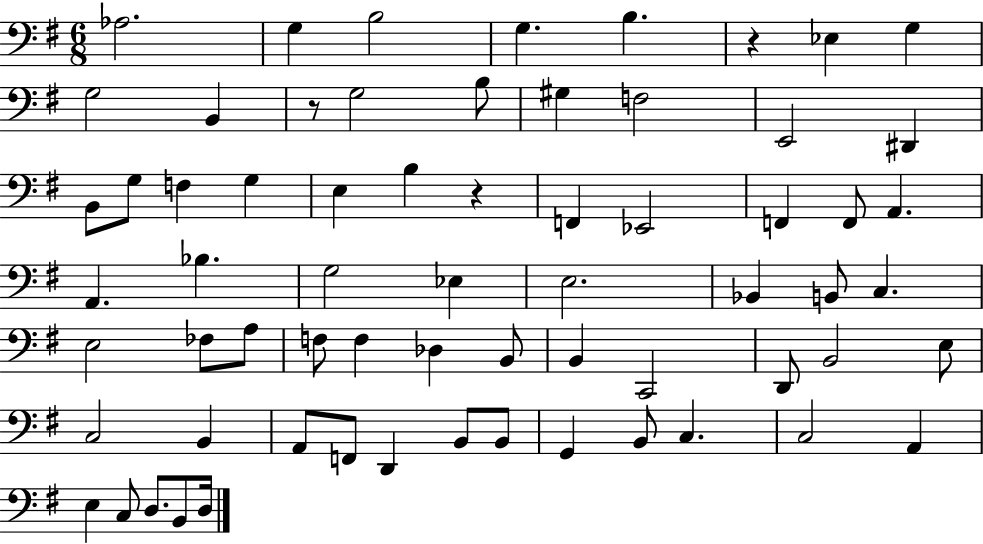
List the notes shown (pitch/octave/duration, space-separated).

Ab3/h. G3/q B3/h G3/q. B3/q. R/q Eb3/q G3/q G3/h B2/q R/e G3/h B3/e G#3/q F3/h E2/h D#2/q B2/e G3/e F3/q G3/q E3/q B3/q R/q F2/q Eb2/h F2/q F2/e A2/q. A2/q. Bb3/q. G3/h Eb3/q E3/h. Bb2/q B2/e C3/q. E3/h Fb3/e A3/e F3/e F3/q Db3/q B2/e B2/q C2/h D2/e B2/h E3/e C3/h B2/q A2/e F2/e D2/q B2/e B2/e G2/q B2/e C3/q. C3/h A2/q E3/q C3/e D3/e. B2/e D3/s